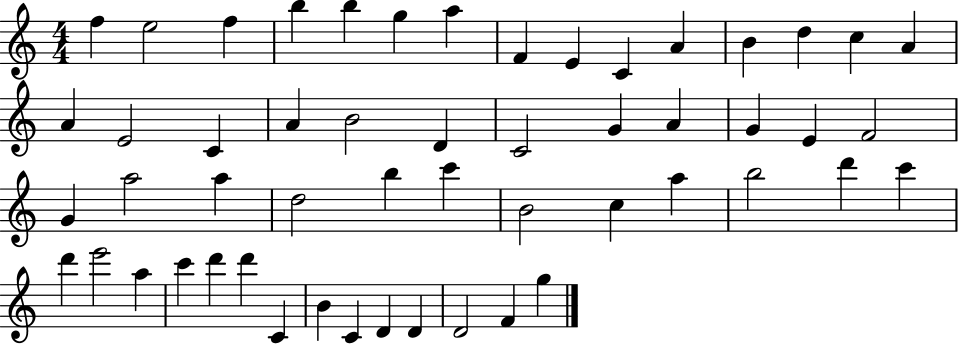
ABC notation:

X:1
T:
M:4/4
L:1/8
K:C
f2 e4 f2 | b2 b2 g2 a2 | F2 E2 C2 A2 | B2 d2 c2 A2 |
A2 E4 C2 | A2 B4 D2 | C4 G2 A2 | G2 E2 F4 |
G2 a4 a2 | d4 b2 c'2 | B4 c2 a2 | b4 d'2 c'2 |
d'2 e'4 a2 | c'2 d'2 d'2 C2 | B2 C2 D2 D2 | D4 F2 g2 |]